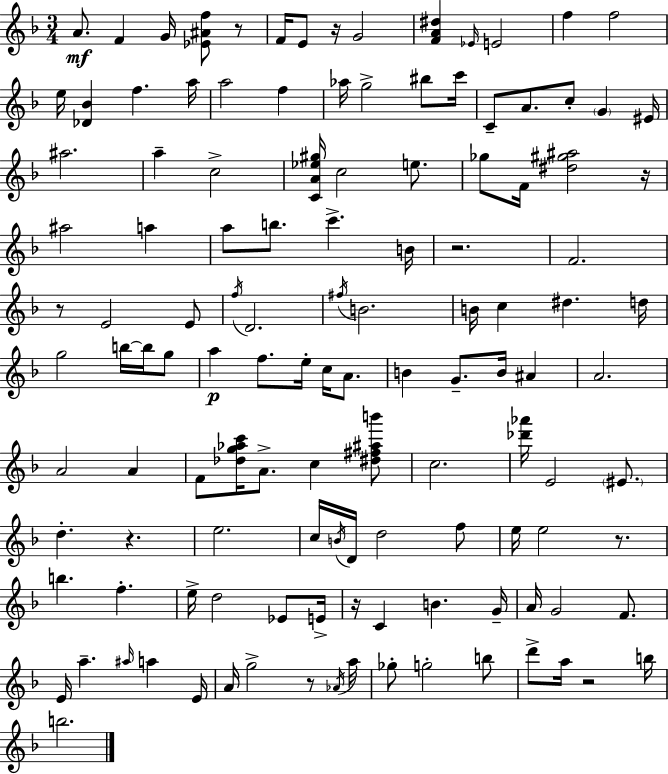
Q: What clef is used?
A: treble